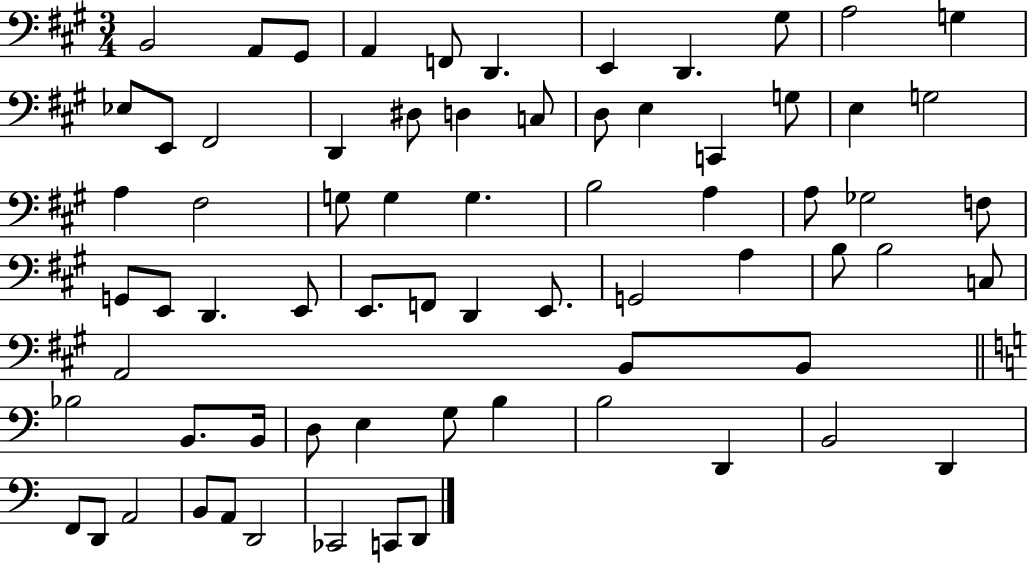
B2/h A2/e G#2/e A2/q F2/e D2/q. E2/q D2/q. G#3/e A3/h G3/q Eb3/e E2/e F#2/h D2/q D#3/e D3/q C3/e D3/e E3/q C2/q G3/e E3/q G3/h A3/q F#3/h G3/e G3/q G3/q. B3/h A3/q A3/e Gb3/h F3/e G2/e E2/e D2/q. E2/e E2/e. F2/e D2/q E2/e. G2/h A3/q B3/e B3/h C3/e A2/h B2/e B2/e Bb3/h B2/e. B2/s D3/e E3/q G3/e B3/q B3/h D2/q B2/h D2/q F2/e D2/e A2/h B2/e A2/e D2/h Cb2/h C2/e D2/e